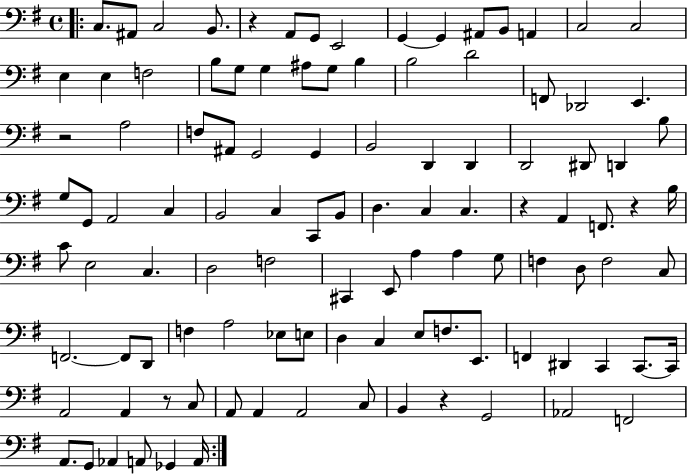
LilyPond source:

{
  \clef bass
  \time 4/4
  \defaultTimeSignature
  \key g \major
  \repeat volta 2 { \bar ".|:" c8. ais,8 c2 b,8. | r4 a,8 g,8 e,2 | g,4~ g,4 ais,8 b,8 a,4 | c2 c2 | \break e4 e4 f2 | b8 g8 g4 ais8 g8 b4 | b2 d'2 | f,8 des,2 e,4. | \break r2 a2 | f8 ais,8 g,2 g,4 | b,2 d,4 d,4 | d,2 dis,8 d,4 b8 | \break g8 g,8 a,2 c4 | b,2 c4 c,8 b,8 | d4. c4 c4. | r4 a,4 f,8. r4 b16 | \break c'8 e2 c4. | d2 f2 | cis,4 e,8 a4 a4 g8 | f4 d8 f2 c8 | \break f,2.~ f,8 d,8 | f4 a2 ees8 e8 | d4 c4 e8 f8. e,8. | f,4 dis,4 c,4 c,8.~ c,16 | \break a,2 a,4 r8 c8 | a,8 a,4 a,2 c8 | b,4 r4 g,2 | aes,2 f,2 | \break a,8. g,8 aes,4 a,8 ges,4 a,16 | }
}